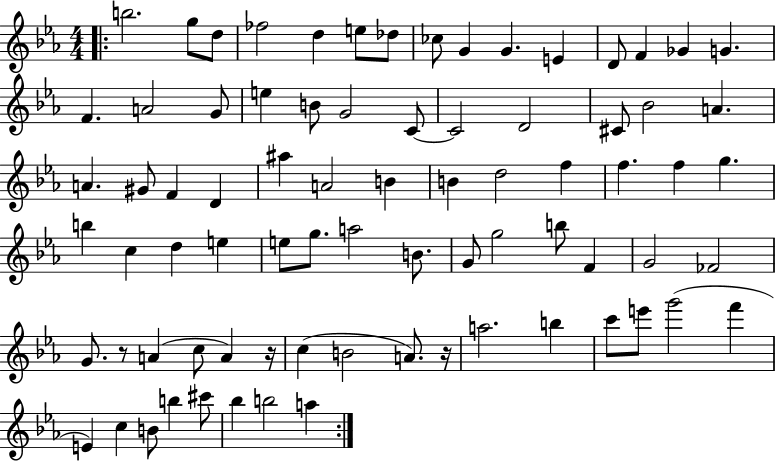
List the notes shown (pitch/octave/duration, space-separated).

B5/h. G5/e D5/e Fb5/h D5/q E5/e Db5/e Cb5/e G4/q G4/q. E4/q D4/e F4/q Gb4/q G4/q. F4/q. A4/h G4/e E5/q B4/e G4/h C4/e C4/h D4/h C#4/e Bb4/h A4/q. A4/q. G#4/e F4/q D4/q A#5/q A4/h B4/q B4/q D5/h F5/q F5/q. F5/q G5/q. B5/q C5/q D5/q E5/q E5/e G5/e. A5/h B4/e. G4/e G5/h B5/e F4/q G4/h Fb4/h G4/e. R/e A4/q C5/e A4/q R/s C5/q B4/h A4/e. R/s A5/h. B5/q C6/e E6/e G6/h F6/q E4/q C5/q B4/e B5/q C#6/e Bb5/q B5/h A5/q